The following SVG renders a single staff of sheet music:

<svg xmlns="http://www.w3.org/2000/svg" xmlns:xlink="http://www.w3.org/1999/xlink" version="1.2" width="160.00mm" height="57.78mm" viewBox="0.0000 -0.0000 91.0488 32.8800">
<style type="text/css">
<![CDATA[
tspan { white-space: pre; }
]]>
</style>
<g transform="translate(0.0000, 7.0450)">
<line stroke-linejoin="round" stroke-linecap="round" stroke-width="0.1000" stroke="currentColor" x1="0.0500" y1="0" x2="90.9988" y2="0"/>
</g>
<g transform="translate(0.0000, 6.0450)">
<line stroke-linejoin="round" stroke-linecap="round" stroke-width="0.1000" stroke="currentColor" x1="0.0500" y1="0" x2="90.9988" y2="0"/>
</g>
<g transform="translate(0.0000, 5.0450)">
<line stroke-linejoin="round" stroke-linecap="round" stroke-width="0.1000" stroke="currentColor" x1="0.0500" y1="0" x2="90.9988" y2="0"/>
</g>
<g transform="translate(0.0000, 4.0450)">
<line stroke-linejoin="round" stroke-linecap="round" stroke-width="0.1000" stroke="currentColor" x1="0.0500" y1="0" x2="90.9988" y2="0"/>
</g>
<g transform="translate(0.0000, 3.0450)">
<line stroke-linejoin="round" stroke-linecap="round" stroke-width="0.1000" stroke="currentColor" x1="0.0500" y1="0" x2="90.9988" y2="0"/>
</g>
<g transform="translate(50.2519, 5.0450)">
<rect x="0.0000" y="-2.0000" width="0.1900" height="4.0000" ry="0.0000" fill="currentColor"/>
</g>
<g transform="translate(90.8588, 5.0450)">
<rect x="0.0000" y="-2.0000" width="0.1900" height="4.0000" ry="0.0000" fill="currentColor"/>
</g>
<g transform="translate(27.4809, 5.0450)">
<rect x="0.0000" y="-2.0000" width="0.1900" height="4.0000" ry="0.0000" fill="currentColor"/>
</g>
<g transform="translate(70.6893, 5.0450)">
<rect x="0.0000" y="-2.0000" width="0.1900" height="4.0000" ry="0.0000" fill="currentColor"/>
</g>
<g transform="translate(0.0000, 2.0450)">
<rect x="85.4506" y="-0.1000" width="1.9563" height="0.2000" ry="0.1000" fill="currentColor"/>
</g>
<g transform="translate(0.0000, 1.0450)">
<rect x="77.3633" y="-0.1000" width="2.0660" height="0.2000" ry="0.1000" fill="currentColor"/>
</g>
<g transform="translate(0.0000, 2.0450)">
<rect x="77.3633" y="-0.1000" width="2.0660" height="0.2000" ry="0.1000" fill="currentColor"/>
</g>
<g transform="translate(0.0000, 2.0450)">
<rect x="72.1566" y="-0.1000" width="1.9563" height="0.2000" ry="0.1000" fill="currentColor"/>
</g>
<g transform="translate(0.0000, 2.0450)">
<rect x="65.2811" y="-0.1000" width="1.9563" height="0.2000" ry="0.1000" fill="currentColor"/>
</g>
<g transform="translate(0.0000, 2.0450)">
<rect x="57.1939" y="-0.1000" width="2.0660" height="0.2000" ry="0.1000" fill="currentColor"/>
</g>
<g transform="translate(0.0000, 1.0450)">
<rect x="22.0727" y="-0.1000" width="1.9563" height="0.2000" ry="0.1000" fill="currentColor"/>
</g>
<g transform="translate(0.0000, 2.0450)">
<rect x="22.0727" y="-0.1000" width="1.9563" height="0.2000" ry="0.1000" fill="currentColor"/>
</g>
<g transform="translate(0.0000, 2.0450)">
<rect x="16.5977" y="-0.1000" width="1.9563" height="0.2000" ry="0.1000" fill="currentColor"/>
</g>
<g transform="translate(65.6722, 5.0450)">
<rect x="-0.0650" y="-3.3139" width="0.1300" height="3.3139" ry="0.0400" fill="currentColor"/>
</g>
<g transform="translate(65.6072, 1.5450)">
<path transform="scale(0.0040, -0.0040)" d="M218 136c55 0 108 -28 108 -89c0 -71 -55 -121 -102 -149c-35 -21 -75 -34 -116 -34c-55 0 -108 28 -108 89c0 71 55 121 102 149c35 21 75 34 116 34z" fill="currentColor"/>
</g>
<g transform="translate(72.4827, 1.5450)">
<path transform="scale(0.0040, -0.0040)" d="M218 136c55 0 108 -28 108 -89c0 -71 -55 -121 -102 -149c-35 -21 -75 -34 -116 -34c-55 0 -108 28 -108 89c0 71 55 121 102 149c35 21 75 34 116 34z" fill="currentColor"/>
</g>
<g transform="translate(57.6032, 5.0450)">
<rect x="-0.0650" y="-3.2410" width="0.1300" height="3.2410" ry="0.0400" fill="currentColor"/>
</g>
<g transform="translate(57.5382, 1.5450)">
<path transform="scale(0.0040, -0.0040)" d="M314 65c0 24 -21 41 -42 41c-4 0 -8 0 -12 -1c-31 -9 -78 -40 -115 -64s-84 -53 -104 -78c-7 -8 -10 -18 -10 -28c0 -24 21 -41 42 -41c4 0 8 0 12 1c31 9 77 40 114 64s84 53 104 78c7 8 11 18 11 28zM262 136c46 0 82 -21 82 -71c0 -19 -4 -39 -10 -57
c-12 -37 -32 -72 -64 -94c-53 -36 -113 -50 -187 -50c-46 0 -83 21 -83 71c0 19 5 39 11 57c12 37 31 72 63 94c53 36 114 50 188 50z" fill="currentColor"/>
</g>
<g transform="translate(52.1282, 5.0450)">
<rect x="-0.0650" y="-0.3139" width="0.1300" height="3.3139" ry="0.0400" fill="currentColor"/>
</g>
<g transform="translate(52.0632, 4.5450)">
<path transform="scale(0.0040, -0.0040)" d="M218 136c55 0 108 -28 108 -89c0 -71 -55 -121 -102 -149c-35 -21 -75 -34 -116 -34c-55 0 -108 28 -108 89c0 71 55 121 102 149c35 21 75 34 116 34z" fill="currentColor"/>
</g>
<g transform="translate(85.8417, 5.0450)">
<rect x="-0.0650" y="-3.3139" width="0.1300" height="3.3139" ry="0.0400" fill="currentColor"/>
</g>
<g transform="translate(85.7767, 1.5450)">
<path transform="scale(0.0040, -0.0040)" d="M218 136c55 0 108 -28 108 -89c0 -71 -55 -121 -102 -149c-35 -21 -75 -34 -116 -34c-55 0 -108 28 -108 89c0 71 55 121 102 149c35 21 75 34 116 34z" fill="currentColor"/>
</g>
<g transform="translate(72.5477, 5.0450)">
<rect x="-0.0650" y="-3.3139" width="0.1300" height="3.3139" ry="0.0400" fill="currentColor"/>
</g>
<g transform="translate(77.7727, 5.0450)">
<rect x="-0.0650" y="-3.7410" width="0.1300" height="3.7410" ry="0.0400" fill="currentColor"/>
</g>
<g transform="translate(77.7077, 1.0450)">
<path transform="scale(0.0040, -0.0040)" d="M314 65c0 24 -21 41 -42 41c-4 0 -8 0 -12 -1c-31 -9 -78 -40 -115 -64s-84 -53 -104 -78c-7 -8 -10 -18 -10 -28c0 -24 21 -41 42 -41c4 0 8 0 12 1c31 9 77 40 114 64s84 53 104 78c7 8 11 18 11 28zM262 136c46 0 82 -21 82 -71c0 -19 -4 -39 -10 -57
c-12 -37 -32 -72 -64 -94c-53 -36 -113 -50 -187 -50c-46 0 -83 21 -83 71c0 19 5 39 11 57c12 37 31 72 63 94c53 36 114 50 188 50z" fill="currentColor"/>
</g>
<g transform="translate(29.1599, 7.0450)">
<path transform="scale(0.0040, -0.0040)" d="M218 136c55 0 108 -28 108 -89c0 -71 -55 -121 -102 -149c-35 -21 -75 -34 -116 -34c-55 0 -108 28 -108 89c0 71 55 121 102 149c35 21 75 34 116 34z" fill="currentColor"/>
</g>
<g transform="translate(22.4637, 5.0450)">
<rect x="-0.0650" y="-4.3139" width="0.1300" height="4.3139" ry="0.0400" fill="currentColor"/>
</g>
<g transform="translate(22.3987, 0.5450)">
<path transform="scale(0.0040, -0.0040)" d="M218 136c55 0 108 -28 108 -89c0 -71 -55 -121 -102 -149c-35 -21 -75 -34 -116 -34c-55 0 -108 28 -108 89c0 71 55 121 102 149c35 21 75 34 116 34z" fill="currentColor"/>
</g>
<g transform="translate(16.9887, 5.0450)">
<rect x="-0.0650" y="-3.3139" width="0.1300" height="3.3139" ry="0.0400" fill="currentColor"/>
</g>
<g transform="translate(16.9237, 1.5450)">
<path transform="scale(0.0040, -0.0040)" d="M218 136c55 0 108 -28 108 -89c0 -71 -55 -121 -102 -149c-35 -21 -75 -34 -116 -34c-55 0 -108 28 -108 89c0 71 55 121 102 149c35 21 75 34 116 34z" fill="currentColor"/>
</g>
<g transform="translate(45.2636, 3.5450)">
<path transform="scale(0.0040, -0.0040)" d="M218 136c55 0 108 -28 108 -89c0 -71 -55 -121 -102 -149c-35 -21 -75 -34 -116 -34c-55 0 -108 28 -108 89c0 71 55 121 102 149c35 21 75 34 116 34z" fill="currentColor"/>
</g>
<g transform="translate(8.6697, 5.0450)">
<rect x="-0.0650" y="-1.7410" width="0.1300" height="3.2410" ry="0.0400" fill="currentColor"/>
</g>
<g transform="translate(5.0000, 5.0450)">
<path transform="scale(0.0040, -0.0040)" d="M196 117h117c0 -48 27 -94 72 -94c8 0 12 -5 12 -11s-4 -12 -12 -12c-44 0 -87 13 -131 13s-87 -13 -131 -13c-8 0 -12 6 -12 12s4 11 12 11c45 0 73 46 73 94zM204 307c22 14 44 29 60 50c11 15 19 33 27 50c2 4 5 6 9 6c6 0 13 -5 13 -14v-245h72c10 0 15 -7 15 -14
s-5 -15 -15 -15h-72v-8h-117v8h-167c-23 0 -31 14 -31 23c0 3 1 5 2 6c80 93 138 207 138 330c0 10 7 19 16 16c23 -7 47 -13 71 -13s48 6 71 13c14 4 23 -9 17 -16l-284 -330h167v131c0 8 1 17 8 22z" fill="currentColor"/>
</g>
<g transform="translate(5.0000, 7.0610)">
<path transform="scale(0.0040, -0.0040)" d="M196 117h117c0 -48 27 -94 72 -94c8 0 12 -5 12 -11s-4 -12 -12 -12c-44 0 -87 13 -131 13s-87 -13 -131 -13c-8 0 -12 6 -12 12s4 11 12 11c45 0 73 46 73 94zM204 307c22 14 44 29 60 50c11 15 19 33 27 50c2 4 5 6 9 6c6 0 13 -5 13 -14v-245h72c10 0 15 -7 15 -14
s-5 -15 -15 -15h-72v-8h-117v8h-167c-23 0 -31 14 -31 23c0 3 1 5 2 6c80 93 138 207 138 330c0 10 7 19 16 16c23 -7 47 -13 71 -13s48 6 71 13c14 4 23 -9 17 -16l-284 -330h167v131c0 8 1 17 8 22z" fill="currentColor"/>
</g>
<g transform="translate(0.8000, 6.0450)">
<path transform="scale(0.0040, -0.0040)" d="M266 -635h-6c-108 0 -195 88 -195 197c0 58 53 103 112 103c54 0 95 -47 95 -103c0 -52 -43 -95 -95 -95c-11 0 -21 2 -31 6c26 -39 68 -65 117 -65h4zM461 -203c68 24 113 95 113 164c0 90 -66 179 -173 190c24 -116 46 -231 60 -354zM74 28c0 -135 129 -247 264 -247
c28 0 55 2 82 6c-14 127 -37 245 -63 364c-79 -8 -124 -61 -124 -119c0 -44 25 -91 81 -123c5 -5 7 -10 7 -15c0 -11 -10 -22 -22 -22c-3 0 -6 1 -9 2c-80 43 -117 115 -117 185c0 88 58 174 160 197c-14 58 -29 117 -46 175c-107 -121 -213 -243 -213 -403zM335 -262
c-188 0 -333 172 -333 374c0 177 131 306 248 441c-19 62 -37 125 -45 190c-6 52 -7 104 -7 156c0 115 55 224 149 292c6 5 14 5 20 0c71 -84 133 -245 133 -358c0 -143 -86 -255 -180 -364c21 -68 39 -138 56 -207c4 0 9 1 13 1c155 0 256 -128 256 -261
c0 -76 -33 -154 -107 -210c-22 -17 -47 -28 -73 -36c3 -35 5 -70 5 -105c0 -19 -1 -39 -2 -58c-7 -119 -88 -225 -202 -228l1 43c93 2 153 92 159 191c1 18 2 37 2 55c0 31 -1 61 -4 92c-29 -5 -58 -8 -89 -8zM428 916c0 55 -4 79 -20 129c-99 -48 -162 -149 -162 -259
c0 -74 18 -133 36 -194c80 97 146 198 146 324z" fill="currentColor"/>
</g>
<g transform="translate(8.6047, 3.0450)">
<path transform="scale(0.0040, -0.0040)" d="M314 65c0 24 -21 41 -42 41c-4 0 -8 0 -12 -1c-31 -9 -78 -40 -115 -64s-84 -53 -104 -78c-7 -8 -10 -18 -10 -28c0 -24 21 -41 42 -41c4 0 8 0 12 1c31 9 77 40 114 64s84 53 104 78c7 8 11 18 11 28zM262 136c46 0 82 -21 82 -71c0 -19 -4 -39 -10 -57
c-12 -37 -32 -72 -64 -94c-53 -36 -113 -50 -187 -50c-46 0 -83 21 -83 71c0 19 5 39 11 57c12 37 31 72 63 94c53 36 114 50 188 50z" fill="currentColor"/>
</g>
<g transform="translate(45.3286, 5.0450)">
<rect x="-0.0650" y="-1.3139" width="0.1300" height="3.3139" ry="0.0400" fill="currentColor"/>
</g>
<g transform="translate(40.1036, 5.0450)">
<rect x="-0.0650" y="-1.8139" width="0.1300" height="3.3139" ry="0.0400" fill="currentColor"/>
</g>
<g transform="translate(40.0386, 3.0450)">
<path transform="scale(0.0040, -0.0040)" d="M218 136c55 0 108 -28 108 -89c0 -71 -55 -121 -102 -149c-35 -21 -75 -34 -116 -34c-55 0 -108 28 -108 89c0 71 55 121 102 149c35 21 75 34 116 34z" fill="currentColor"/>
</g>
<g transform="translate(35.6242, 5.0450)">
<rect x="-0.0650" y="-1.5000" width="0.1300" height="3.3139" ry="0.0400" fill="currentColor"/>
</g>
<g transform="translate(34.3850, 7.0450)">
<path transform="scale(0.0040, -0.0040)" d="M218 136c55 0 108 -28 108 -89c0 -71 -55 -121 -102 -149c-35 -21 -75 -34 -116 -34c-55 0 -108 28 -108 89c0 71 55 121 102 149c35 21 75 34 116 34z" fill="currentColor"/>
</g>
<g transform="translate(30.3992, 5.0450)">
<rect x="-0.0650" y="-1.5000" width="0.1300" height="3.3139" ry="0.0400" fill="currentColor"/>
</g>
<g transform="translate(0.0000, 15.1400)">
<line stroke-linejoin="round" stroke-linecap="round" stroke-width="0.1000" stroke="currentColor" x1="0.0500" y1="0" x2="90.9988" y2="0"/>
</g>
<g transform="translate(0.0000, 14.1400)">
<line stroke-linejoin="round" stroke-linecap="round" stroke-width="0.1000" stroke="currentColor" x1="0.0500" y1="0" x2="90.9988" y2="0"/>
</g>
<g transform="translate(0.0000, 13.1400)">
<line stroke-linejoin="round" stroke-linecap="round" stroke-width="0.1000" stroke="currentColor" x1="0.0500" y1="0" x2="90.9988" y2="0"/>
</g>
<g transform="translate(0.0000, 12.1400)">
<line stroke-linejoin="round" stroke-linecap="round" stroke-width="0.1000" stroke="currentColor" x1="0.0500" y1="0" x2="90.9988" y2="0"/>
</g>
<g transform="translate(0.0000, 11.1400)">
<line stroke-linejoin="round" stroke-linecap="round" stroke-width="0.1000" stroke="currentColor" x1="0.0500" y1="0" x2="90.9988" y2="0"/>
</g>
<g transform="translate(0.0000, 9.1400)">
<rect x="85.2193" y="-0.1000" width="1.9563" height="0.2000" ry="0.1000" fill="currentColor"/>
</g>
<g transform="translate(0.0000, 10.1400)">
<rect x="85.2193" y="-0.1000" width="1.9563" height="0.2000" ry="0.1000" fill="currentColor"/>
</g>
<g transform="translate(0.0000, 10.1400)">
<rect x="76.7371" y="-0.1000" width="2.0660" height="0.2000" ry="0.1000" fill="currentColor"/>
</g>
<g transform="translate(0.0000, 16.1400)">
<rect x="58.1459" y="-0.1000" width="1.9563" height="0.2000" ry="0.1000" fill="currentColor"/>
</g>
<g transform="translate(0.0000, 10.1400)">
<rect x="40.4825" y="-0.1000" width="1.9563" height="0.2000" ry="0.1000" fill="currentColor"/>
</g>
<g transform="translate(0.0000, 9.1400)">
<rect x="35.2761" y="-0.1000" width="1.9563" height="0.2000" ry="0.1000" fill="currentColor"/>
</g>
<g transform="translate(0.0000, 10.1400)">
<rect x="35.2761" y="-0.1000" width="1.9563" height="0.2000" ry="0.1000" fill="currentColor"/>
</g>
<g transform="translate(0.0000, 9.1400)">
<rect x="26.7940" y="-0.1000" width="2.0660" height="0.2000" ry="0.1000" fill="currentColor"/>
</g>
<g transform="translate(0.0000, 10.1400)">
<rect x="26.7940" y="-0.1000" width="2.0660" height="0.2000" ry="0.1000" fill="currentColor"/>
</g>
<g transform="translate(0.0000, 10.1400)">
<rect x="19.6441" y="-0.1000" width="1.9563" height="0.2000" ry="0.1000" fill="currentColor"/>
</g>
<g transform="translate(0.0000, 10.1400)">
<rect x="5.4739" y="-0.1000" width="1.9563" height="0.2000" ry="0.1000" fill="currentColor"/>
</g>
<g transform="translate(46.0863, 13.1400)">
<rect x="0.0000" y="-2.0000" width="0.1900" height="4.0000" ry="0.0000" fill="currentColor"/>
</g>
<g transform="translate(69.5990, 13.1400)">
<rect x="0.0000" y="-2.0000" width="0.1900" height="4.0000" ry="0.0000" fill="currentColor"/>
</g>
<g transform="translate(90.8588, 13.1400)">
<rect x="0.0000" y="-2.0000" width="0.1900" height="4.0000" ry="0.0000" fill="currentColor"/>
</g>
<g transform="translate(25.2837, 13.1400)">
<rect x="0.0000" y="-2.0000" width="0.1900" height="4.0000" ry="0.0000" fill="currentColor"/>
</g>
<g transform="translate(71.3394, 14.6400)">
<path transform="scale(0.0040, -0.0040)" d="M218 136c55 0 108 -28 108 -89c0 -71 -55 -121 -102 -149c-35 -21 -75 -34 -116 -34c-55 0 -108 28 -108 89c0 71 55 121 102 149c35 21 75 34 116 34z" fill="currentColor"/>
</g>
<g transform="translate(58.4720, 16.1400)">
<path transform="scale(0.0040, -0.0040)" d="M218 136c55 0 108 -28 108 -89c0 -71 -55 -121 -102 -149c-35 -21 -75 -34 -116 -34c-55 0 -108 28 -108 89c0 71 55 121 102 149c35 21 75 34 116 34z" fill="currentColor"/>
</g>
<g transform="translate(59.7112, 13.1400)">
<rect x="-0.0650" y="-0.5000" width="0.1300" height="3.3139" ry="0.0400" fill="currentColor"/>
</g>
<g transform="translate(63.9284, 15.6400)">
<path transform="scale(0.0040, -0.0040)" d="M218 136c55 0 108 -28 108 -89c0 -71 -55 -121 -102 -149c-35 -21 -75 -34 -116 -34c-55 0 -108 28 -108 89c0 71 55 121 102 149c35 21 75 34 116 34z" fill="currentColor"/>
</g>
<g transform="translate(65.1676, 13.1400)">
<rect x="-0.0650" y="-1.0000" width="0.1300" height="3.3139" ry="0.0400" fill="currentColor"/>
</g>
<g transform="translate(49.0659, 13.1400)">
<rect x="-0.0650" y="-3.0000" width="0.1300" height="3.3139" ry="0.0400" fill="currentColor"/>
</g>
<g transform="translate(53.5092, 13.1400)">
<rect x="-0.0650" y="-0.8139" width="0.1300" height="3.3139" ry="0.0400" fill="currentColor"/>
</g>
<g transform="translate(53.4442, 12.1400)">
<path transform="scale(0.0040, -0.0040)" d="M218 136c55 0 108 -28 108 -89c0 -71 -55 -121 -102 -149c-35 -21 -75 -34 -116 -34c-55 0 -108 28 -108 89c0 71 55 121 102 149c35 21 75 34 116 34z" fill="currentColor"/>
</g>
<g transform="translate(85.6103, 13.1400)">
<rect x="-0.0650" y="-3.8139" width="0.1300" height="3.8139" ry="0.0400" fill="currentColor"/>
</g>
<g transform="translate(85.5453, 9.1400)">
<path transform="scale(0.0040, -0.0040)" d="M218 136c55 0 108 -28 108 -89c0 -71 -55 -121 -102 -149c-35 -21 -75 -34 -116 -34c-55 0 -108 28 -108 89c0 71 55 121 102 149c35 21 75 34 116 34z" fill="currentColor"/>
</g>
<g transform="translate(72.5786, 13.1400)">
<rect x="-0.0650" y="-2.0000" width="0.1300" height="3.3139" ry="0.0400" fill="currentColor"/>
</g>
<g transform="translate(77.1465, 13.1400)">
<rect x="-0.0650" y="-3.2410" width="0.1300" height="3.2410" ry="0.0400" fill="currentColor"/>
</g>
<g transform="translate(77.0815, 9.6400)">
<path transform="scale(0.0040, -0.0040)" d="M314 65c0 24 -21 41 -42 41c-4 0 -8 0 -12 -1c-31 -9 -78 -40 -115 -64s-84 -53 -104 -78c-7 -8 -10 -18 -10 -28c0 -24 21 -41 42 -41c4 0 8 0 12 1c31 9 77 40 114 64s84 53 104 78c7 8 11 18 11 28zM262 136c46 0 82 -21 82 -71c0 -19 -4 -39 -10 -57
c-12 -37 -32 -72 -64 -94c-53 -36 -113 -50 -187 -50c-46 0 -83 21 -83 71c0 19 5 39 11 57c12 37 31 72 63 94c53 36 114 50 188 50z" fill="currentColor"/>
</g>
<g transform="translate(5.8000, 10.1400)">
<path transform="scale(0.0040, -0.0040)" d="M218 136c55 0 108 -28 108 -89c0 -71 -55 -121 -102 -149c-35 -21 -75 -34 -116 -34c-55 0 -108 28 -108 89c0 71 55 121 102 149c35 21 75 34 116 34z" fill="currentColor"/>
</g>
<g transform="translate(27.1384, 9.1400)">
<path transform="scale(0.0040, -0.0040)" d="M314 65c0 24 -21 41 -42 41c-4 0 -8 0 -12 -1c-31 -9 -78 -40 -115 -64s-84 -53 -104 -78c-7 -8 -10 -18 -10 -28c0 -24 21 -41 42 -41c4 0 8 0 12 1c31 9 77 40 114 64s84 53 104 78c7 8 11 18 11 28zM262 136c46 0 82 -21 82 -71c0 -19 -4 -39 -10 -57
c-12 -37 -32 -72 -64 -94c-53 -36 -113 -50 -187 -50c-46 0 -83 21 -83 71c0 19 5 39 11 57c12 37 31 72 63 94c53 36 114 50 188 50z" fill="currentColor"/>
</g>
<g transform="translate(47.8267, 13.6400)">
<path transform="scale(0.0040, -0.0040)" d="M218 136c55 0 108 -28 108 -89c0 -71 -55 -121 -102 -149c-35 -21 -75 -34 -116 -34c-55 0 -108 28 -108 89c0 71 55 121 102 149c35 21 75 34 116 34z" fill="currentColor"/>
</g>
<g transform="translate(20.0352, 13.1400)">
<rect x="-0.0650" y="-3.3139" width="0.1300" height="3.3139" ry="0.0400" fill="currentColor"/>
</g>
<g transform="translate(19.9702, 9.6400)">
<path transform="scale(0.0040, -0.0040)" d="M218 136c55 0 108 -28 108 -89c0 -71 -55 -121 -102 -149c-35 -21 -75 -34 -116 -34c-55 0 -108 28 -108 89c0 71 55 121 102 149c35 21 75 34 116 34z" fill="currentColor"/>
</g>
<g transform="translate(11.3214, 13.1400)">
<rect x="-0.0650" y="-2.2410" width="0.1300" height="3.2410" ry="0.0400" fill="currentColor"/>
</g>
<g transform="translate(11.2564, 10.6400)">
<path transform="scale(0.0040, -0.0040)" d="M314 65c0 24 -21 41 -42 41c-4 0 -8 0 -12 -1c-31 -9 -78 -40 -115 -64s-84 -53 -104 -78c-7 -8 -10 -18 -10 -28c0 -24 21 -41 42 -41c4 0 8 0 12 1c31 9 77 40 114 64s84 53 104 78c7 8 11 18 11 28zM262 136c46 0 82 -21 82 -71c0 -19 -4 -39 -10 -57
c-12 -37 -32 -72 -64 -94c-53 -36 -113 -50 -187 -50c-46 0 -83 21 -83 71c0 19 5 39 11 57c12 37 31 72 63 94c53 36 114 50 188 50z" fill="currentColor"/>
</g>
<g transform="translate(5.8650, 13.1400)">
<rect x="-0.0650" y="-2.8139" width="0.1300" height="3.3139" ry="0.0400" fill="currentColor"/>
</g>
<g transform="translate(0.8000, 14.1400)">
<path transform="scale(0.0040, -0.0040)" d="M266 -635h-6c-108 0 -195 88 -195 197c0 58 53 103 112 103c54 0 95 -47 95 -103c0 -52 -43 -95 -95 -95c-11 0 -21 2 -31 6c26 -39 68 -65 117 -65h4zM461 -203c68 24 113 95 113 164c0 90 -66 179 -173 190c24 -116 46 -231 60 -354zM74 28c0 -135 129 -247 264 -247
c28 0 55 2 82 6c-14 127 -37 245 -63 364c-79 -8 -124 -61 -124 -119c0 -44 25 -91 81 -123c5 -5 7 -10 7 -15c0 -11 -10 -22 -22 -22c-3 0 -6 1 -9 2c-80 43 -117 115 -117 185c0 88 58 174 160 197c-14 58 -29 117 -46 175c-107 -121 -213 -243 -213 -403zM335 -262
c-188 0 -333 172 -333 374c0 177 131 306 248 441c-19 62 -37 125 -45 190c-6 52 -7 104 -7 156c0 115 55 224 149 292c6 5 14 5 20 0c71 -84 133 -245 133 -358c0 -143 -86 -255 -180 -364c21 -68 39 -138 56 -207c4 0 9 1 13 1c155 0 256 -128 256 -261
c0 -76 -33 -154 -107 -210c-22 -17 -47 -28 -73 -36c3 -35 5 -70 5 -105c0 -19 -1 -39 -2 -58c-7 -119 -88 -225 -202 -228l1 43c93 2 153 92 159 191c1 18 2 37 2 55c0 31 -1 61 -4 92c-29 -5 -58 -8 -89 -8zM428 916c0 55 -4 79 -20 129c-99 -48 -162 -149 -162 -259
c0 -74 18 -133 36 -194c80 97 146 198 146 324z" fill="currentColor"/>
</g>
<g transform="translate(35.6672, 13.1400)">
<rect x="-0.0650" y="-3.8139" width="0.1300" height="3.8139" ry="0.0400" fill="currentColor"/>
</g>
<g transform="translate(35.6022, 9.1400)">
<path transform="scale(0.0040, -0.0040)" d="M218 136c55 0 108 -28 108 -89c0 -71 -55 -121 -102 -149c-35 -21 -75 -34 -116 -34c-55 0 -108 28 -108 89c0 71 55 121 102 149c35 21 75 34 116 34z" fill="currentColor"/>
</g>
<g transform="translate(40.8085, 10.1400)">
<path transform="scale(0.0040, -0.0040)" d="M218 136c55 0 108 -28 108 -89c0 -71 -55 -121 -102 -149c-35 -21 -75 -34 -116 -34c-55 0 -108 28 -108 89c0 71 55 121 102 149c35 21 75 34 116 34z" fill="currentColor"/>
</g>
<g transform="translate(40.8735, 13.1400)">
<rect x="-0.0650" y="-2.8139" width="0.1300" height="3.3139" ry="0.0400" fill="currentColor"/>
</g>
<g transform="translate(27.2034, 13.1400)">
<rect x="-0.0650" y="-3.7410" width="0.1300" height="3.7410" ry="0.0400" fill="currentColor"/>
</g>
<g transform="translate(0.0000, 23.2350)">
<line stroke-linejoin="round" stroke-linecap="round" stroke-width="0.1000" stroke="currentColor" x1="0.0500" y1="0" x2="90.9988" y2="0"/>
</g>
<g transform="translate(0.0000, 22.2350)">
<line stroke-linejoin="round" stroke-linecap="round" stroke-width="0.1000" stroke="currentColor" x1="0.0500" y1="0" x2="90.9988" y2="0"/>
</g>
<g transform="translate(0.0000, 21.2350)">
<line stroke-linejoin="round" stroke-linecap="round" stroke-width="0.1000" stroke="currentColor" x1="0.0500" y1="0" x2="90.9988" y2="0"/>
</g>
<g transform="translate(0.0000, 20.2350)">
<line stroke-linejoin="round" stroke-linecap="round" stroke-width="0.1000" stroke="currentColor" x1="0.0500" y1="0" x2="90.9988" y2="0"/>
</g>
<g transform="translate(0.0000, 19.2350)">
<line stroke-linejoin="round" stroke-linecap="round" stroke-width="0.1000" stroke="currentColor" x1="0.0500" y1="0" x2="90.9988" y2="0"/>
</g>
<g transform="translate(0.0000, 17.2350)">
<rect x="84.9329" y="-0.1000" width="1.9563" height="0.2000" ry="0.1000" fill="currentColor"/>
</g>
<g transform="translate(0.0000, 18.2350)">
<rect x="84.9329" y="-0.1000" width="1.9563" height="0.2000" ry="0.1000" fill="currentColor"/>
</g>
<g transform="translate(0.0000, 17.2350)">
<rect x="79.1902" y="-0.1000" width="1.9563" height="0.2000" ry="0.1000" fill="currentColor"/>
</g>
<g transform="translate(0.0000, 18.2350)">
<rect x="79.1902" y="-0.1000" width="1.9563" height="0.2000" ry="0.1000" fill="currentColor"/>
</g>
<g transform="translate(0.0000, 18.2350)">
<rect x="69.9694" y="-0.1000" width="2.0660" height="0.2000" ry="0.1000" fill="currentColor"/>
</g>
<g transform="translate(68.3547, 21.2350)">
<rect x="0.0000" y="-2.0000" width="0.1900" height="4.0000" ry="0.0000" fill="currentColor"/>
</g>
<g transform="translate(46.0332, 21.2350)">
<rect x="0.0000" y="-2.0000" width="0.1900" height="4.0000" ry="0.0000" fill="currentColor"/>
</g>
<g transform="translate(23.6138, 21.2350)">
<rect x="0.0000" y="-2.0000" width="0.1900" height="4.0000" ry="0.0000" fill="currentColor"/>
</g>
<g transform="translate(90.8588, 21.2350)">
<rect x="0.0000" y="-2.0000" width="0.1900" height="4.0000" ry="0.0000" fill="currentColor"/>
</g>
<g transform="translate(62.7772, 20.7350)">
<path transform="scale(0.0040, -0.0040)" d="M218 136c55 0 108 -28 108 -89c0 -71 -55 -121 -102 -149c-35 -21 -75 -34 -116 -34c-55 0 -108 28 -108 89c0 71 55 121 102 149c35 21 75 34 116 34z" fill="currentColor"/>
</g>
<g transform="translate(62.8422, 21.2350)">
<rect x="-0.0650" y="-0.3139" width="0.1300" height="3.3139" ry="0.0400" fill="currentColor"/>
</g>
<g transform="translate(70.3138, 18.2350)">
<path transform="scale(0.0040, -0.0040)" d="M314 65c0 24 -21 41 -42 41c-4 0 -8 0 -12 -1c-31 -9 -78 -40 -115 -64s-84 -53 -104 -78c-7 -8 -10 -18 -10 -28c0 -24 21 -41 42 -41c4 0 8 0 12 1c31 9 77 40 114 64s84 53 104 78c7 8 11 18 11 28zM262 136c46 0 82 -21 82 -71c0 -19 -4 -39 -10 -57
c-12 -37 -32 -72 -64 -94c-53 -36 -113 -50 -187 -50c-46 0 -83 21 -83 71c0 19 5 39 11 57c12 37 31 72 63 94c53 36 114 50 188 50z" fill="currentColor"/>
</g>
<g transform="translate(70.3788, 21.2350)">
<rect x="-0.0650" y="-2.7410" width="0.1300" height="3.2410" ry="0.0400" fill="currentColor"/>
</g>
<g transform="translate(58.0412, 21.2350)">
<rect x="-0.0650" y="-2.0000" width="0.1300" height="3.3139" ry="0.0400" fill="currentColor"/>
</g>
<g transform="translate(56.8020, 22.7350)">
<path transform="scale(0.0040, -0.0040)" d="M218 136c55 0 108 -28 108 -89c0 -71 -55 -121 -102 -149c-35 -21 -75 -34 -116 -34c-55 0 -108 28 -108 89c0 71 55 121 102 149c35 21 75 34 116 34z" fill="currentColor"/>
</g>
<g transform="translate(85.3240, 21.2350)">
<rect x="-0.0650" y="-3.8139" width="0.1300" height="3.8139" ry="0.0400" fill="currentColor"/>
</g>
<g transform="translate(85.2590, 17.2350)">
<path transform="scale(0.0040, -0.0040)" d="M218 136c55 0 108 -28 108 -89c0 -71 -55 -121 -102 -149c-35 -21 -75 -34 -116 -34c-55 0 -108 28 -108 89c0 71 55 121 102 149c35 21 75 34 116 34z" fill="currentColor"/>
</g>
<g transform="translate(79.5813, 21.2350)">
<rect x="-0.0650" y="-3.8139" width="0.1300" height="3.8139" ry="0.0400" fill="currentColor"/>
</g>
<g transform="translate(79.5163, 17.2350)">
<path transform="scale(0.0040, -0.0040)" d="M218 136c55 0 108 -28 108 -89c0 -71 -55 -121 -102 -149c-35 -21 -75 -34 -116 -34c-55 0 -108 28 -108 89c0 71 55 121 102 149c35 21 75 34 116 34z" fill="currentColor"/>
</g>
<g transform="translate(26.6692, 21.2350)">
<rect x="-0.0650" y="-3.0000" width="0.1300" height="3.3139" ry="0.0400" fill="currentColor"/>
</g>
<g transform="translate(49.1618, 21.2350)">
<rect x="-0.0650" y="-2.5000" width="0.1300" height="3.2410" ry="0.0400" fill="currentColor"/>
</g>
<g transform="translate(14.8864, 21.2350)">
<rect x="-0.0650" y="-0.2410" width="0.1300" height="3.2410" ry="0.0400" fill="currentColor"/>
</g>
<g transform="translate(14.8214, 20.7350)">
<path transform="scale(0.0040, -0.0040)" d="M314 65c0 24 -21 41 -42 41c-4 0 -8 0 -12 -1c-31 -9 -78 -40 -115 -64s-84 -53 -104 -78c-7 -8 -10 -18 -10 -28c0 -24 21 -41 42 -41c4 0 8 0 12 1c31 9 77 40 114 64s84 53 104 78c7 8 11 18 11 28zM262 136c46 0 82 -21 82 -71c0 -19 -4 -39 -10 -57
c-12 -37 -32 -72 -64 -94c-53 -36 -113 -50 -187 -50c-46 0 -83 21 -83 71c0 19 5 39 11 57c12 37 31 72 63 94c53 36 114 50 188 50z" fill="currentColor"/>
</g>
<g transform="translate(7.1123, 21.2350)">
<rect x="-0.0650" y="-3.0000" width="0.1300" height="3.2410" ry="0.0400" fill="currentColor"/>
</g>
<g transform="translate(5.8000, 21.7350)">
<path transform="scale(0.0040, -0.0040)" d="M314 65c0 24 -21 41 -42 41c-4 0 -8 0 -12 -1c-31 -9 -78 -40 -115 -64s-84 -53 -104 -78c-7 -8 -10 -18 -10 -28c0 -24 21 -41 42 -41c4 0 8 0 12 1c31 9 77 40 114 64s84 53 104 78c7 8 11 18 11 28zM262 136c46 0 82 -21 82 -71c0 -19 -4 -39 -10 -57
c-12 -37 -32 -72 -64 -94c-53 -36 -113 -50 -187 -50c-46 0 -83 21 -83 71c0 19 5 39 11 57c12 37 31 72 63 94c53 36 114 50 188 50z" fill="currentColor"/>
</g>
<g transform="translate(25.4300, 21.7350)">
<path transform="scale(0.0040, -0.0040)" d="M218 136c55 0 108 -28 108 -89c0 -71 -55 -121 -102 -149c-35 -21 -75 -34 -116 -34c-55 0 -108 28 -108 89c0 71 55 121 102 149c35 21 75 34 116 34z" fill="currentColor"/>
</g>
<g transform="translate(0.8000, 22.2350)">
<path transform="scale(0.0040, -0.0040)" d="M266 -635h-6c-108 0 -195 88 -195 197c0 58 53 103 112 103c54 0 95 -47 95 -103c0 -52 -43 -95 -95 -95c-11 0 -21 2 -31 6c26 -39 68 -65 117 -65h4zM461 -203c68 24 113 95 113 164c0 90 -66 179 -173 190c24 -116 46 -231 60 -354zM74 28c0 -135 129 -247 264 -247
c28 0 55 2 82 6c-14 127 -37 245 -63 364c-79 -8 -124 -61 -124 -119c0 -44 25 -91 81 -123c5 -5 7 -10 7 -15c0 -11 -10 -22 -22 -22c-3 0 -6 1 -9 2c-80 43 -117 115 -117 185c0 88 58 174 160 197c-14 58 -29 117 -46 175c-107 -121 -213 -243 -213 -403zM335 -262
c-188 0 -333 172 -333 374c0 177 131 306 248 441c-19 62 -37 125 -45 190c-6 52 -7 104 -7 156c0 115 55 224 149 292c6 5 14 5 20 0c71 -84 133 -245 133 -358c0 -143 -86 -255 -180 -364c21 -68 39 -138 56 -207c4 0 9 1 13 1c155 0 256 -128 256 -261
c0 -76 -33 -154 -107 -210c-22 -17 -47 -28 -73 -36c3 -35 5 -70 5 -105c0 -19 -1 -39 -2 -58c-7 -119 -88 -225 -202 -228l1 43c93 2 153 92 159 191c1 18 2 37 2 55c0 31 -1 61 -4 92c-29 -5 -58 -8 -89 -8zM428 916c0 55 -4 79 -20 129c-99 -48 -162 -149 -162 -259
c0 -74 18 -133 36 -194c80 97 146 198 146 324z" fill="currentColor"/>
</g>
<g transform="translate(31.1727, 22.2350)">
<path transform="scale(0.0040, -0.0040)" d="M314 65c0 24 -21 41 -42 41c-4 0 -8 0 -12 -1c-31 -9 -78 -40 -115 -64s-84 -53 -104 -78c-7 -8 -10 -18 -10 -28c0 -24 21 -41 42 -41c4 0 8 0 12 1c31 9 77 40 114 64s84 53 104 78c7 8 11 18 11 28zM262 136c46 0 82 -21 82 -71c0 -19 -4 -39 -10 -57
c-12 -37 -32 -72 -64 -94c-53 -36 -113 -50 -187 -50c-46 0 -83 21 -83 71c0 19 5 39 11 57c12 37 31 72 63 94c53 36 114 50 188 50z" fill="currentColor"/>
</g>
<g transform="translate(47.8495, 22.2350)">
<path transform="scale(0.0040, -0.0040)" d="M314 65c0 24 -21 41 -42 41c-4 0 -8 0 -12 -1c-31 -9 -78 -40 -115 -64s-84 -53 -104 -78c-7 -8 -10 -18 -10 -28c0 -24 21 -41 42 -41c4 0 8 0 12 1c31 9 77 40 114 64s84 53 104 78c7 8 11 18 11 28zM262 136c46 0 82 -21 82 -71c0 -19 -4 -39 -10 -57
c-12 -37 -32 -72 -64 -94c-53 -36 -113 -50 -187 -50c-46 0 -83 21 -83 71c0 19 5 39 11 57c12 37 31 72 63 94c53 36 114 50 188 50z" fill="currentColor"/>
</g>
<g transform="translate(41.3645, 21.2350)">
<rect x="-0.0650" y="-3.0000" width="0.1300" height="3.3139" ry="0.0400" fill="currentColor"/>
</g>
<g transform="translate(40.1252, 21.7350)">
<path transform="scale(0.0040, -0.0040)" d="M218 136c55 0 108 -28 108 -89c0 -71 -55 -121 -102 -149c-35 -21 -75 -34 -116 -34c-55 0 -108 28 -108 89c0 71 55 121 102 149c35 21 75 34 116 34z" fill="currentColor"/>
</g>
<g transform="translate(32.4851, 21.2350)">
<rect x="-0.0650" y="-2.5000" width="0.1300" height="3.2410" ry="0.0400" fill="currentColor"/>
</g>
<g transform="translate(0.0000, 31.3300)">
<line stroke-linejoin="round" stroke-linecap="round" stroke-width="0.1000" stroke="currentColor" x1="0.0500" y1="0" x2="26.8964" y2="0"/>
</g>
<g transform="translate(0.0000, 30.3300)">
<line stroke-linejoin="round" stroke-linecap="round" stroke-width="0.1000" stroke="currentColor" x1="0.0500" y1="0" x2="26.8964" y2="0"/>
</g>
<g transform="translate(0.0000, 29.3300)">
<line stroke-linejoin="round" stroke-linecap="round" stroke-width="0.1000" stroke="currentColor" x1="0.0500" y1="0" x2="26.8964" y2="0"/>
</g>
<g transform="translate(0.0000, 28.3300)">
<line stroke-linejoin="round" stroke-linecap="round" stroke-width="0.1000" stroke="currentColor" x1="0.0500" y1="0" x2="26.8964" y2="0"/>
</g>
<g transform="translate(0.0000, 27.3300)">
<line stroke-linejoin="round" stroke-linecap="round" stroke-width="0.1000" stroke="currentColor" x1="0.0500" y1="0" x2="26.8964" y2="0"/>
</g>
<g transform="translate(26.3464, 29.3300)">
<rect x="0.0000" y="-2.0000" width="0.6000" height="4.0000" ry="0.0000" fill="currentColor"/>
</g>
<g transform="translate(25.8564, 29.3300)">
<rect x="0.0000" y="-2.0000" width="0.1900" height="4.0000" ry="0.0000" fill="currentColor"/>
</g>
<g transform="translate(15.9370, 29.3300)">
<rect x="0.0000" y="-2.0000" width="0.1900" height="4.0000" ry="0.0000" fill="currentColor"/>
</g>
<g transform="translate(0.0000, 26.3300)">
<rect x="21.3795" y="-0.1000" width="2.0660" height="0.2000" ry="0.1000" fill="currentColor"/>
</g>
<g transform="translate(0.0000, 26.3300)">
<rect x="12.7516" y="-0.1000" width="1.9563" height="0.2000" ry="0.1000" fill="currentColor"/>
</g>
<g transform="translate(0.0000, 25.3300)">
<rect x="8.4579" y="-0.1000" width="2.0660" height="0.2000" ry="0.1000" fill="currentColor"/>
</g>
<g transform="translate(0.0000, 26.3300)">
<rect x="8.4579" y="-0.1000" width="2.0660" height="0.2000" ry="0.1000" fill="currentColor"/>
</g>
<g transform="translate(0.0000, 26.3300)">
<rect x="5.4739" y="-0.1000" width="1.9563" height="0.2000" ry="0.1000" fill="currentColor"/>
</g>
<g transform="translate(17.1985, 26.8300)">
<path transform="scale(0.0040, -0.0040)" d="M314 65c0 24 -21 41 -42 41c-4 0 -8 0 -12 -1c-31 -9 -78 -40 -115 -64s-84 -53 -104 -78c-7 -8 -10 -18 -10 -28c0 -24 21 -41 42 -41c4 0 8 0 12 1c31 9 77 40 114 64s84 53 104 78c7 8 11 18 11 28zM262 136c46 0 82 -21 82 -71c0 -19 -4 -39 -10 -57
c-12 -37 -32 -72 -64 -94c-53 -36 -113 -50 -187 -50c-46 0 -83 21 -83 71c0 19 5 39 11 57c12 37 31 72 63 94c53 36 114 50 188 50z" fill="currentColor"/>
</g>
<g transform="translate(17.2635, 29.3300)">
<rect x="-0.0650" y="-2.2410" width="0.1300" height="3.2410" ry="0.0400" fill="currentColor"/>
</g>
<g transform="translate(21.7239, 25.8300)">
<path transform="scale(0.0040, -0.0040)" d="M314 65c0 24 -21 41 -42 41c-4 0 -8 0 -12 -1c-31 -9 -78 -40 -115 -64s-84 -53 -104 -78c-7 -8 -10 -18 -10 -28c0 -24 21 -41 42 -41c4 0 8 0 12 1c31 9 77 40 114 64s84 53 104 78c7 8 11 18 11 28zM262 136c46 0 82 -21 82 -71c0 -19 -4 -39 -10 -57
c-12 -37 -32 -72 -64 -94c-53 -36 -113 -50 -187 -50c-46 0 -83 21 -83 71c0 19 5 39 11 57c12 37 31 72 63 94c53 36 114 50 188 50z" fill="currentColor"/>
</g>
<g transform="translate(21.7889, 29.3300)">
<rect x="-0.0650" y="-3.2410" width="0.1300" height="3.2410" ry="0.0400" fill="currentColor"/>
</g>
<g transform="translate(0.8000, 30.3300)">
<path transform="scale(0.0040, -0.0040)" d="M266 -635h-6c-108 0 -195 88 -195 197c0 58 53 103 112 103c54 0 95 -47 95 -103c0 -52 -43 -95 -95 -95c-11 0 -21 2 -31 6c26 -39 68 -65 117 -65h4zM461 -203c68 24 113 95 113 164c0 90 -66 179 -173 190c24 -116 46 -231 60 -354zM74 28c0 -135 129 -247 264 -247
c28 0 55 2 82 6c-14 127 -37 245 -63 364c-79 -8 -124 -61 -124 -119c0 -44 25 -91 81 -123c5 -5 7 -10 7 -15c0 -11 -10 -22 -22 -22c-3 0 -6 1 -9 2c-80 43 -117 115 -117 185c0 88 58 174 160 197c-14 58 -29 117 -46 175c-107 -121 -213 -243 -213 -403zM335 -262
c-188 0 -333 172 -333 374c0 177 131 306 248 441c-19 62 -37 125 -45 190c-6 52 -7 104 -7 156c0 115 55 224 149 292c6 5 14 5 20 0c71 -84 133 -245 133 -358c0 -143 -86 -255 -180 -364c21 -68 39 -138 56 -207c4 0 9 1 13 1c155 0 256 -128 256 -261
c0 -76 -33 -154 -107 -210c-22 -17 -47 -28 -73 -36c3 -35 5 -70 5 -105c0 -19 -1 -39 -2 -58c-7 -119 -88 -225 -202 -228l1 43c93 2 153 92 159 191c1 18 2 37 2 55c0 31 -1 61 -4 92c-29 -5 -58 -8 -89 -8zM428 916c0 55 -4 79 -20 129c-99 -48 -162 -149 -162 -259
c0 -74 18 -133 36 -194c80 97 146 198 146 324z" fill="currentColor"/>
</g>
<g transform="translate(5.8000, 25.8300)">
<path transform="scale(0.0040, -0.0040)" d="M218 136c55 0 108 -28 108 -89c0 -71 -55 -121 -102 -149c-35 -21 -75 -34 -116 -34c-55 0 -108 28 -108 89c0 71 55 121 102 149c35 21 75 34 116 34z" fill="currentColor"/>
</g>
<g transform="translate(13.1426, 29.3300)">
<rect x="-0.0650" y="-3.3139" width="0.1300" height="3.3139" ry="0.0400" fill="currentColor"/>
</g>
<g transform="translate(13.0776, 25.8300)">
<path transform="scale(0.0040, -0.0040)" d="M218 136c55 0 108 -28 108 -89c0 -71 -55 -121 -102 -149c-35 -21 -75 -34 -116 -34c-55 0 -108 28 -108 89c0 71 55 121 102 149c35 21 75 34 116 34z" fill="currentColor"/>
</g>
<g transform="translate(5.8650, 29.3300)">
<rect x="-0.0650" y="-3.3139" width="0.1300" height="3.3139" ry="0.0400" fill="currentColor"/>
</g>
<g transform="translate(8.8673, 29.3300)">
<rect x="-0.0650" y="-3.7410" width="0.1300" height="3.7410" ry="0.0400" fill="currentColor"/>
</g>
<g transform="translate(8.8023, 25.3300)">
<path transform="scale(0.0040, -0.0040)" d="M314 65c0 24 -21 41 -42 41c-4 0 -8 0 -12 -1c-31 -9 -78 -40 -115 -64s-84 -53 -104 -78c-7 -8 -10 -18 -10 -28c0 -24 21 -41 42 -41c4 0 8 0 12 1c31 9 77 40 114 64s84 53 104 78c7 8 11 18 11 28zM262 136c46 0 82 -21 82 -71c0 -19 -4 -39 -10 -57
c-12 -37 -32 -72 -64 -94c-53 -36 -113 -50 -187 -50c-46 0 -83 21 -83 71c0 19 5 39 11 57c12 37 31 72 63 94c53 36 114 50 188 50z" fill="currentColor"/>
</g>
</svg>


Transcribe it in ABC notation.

X:1
T:
M:4/4
L:1/8
K:C
f4 b2 d'2 | E2 E2 f2 e2 | c2 b4 b2 | b2 c'4 b2 |
a2 g4 b2 | c'4 c'2 a2 | A2 d2 C2 D2 | F2 b4 c'2 |
A4 c4 | A2 G4 A2 | G4 F2 c2 | a4 c'2 c'2 |
b2 c'4 b2 | g4 b4 |]